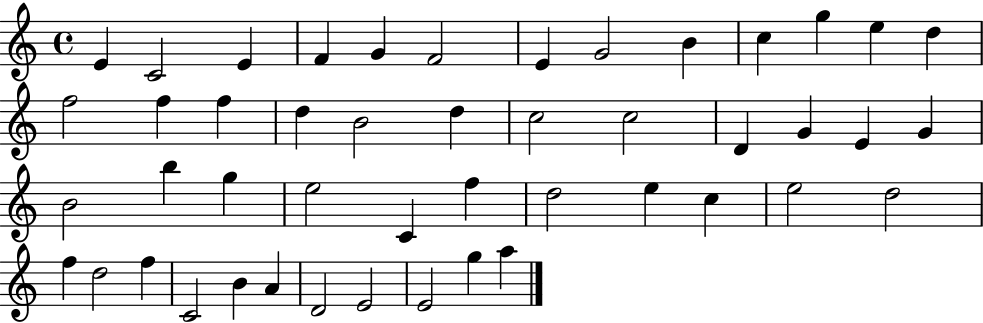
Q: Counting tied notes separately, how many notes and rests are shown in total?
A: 47